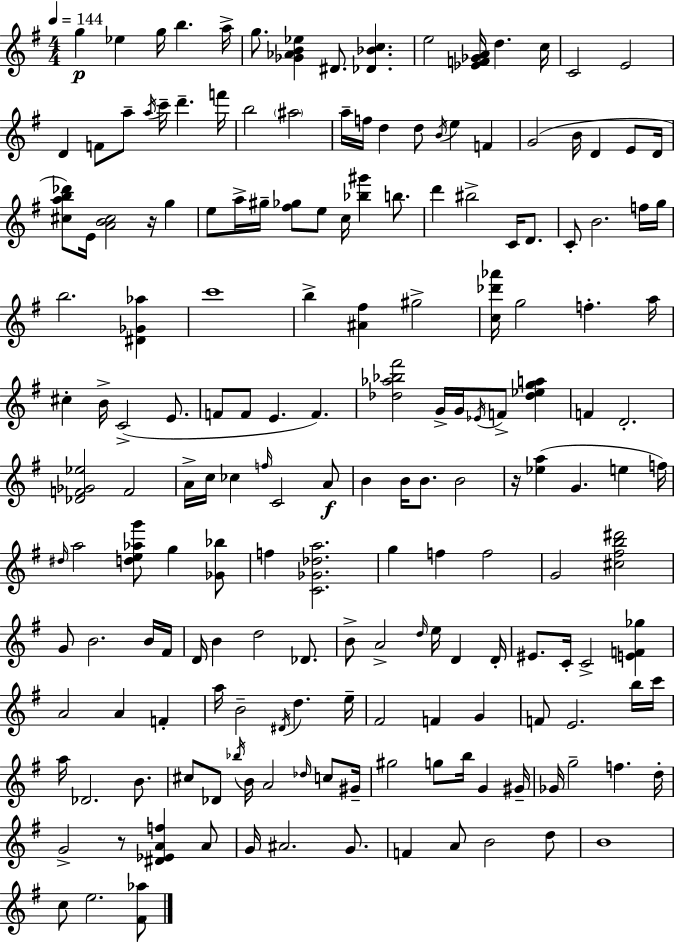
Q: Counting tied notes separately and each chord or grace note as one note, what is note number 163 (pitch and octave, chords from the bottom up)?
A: D5